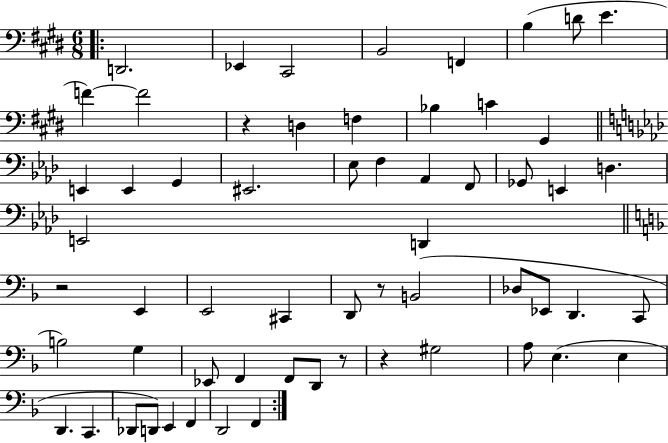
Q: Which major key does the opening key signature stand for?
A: E major